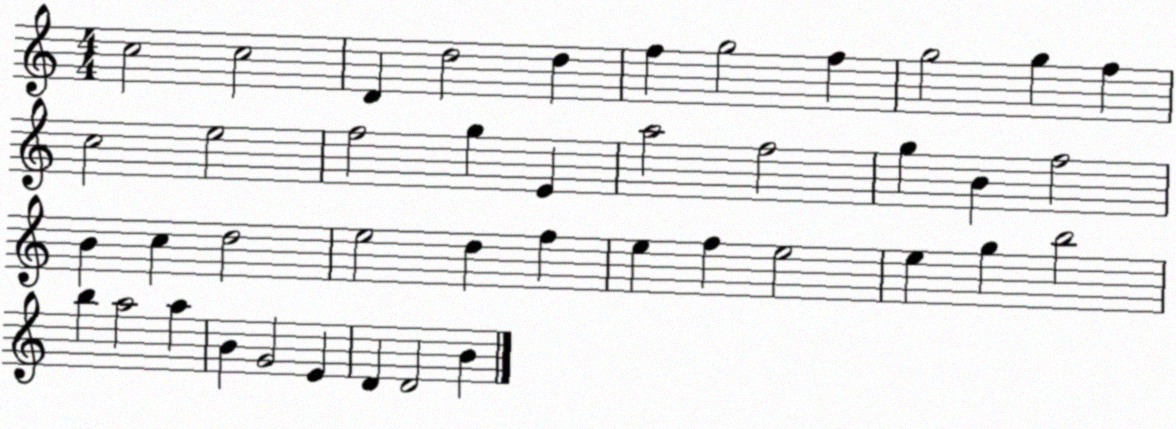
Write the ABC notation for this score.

X:1
T:
M:4/4
L:1/8
K:C
c4 c4 | D2 d4 d2 | f2 g4 f2 | g4 g2 f2 |
c4 e4 | f4 g2 E2 | a4 f4 | g2 B2 f4 |
B2 c2 d4 | e4 d2 f2 | e2 f2 e4 | e2 g2 b4 |
b2 a4 a2 | B2 G4 E2 | D2 D4 B2 |]